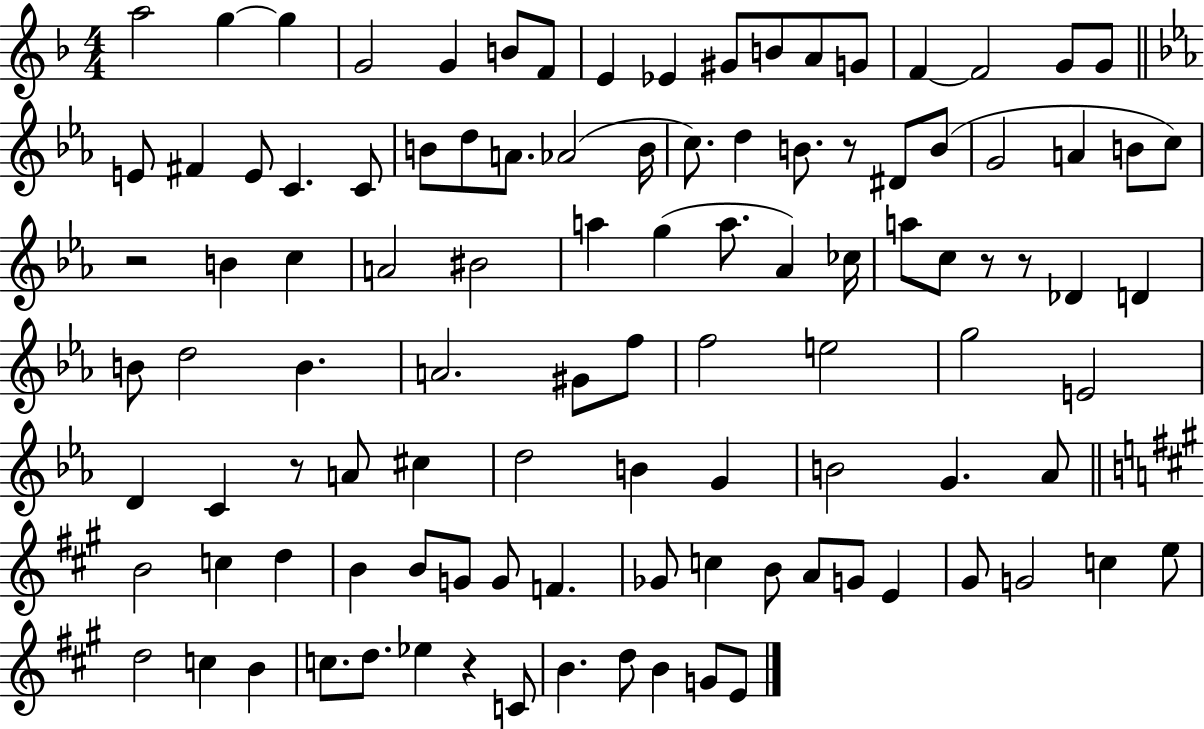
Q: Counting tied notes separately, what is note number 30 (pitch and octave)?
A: B4